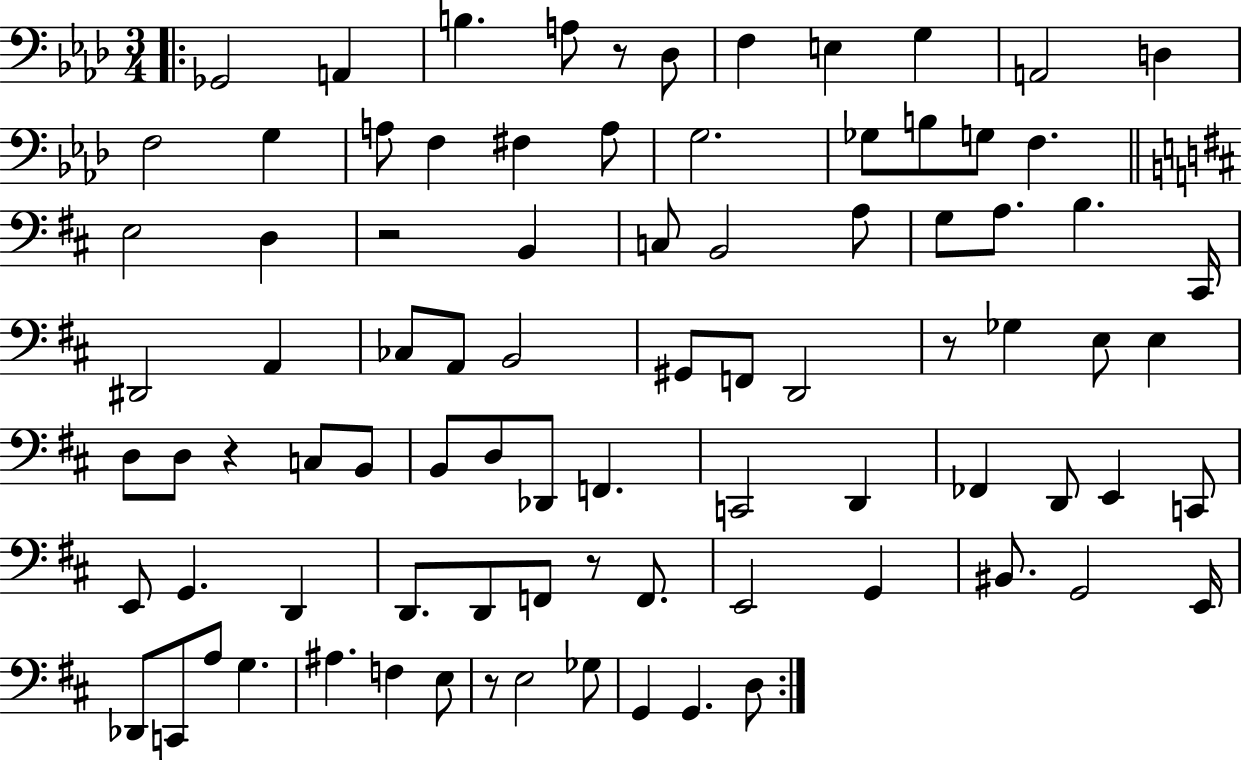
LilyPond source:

{
  \clef bass
  \numericTimeSignature
  \time 3/4
  \key aes \major
  \repeat volta 2 { \bar ".|:" ges,2 a,4 | b4. a8 r8 des8 | f4 e4 g4 | a,2 d4 | \break f2 g4 | a8 f4 fis4 a8 | g2. | ges8 b8 g8 f4. | \break \bar "||" \break \key d \major e2 d4 | r2 b,4 | c8 b,2 a8 | g8 a8. b4. cis,16 | \break dis,2 a,4 | ces8 a,8 b,2 | gis,8 f,8 d,2 | r8 ges4 e8 e4 | \break d8 d8 r4 c8 b,8 | b,8 d8 des,8 f,4. | c,2 d,4 | fes,4 d,8 e,4 c,8 | \break e,8 g,4. d,4 | d,8. d,8 f,8 r8 f,8. | e,2 g,4 | bis,8. g,2 e,16 | \break des,8 c,8 a8 g4. | ais4. f4 e8 | r8 e2 ges8 | g,4 g,4. d8 | \break }
}